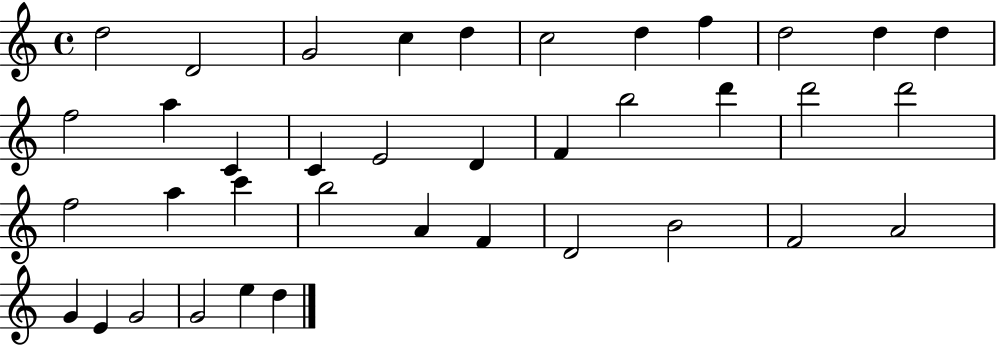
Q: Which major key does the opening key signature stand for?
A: C major